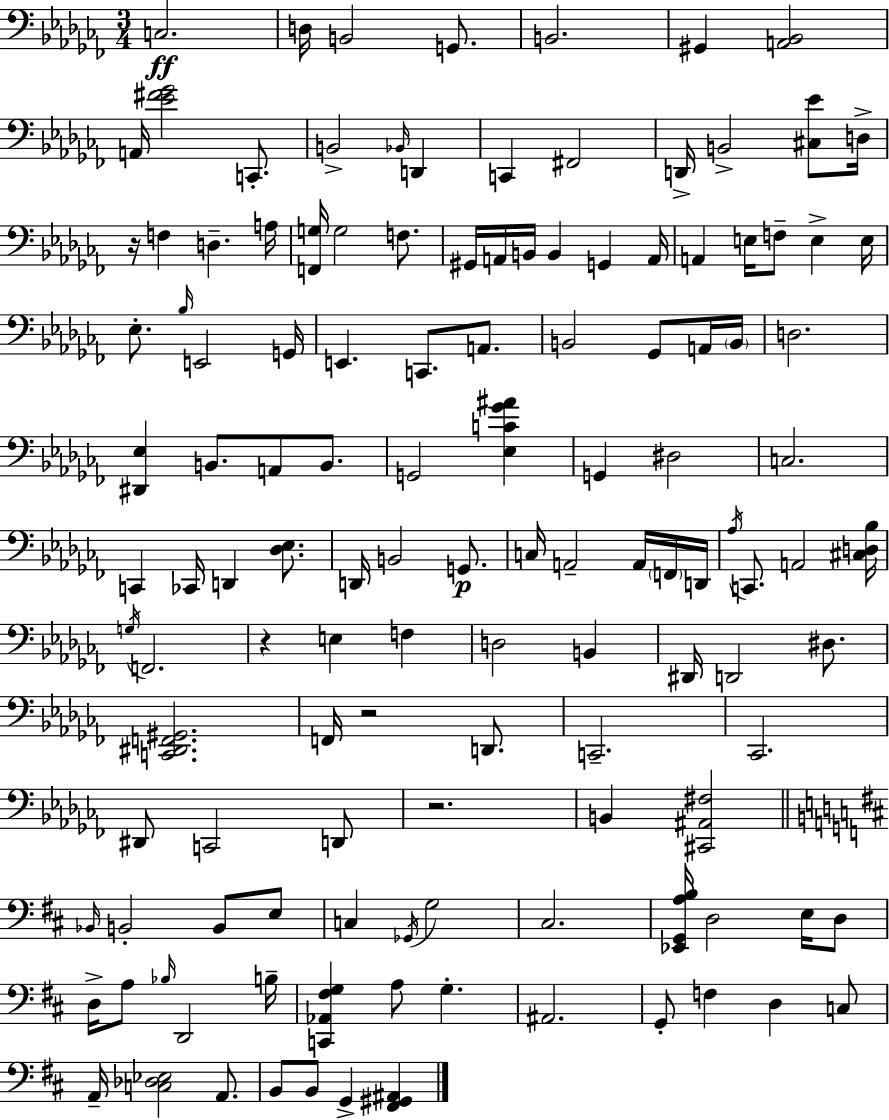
{
  \clef bass
  \numericTimeSignature
  \time 3/4
  \key aes \minor
  c2.\ff | d16 b,2 g,8. | b,2. | gis,4 <a, bes,>2 | \break a,16 <ees' fis' ges'>2 c,8.-. | b,2-> \grace { bes,16 } d,4 | c,4 fis,2 | d,16-> b,2-> <cis ees'>8 d16-> | \break r16 f4 d4.-- a16 | <f, g>16 g2 f8. | gis,16 a,16 b,16 b,4 g,4 a,16 | a,4 e16 f8-- e4-> e16 | \break ees8.-. \grace { bes16 } e,2 g,16 | e,4. c,8. a,8. | b,2 ges,8 a,16 \parenthesize b,16 | d2. | \break <dis, ees>4 b,8. a,8 b,8. | g,2 <ees c' ges' ais'>4 | g,4 dis2 | c2. | \break c,4 ces,16 d,4 <des ees>8. | d,16 b,2 g,8.\p | c16 a,2-- a,16 \parenthesize f,16 d,16 | \acciaccatura { aes16 } c,8. a,2 <cis d bes>16 | \break \acciaccatura { g16 } f,2. | r4 e4 f4 | d2 b,4 | dis,16 d,2 dis8. | \break <c, dis, f, gis,>2. | f,16 r2 d,8. | c,2.-- | ces,2. | \break dis,8 c,2 d,8 | r2. | b,4 <cis, ais, fis>2 | \bar "||" \break \key d \major \grace { bes,16 } b,2-. b,8 e8 | c4 \acciaccatura { ges,16 } g2 | cis2. | <ees, g, a b>16 d2 e16 d8 | \break d16-> a8 \grace { bes16 } d,2 b16-- | <c, aes, fis g>4 a8 g4.-. | ais,2. | g,8-. f4 d4 c8 | \break a,16-- <c des ees>2 a,8. | b,8 b,8 g,4-> <fis, gis, ais,>4 | \bar "|."
}